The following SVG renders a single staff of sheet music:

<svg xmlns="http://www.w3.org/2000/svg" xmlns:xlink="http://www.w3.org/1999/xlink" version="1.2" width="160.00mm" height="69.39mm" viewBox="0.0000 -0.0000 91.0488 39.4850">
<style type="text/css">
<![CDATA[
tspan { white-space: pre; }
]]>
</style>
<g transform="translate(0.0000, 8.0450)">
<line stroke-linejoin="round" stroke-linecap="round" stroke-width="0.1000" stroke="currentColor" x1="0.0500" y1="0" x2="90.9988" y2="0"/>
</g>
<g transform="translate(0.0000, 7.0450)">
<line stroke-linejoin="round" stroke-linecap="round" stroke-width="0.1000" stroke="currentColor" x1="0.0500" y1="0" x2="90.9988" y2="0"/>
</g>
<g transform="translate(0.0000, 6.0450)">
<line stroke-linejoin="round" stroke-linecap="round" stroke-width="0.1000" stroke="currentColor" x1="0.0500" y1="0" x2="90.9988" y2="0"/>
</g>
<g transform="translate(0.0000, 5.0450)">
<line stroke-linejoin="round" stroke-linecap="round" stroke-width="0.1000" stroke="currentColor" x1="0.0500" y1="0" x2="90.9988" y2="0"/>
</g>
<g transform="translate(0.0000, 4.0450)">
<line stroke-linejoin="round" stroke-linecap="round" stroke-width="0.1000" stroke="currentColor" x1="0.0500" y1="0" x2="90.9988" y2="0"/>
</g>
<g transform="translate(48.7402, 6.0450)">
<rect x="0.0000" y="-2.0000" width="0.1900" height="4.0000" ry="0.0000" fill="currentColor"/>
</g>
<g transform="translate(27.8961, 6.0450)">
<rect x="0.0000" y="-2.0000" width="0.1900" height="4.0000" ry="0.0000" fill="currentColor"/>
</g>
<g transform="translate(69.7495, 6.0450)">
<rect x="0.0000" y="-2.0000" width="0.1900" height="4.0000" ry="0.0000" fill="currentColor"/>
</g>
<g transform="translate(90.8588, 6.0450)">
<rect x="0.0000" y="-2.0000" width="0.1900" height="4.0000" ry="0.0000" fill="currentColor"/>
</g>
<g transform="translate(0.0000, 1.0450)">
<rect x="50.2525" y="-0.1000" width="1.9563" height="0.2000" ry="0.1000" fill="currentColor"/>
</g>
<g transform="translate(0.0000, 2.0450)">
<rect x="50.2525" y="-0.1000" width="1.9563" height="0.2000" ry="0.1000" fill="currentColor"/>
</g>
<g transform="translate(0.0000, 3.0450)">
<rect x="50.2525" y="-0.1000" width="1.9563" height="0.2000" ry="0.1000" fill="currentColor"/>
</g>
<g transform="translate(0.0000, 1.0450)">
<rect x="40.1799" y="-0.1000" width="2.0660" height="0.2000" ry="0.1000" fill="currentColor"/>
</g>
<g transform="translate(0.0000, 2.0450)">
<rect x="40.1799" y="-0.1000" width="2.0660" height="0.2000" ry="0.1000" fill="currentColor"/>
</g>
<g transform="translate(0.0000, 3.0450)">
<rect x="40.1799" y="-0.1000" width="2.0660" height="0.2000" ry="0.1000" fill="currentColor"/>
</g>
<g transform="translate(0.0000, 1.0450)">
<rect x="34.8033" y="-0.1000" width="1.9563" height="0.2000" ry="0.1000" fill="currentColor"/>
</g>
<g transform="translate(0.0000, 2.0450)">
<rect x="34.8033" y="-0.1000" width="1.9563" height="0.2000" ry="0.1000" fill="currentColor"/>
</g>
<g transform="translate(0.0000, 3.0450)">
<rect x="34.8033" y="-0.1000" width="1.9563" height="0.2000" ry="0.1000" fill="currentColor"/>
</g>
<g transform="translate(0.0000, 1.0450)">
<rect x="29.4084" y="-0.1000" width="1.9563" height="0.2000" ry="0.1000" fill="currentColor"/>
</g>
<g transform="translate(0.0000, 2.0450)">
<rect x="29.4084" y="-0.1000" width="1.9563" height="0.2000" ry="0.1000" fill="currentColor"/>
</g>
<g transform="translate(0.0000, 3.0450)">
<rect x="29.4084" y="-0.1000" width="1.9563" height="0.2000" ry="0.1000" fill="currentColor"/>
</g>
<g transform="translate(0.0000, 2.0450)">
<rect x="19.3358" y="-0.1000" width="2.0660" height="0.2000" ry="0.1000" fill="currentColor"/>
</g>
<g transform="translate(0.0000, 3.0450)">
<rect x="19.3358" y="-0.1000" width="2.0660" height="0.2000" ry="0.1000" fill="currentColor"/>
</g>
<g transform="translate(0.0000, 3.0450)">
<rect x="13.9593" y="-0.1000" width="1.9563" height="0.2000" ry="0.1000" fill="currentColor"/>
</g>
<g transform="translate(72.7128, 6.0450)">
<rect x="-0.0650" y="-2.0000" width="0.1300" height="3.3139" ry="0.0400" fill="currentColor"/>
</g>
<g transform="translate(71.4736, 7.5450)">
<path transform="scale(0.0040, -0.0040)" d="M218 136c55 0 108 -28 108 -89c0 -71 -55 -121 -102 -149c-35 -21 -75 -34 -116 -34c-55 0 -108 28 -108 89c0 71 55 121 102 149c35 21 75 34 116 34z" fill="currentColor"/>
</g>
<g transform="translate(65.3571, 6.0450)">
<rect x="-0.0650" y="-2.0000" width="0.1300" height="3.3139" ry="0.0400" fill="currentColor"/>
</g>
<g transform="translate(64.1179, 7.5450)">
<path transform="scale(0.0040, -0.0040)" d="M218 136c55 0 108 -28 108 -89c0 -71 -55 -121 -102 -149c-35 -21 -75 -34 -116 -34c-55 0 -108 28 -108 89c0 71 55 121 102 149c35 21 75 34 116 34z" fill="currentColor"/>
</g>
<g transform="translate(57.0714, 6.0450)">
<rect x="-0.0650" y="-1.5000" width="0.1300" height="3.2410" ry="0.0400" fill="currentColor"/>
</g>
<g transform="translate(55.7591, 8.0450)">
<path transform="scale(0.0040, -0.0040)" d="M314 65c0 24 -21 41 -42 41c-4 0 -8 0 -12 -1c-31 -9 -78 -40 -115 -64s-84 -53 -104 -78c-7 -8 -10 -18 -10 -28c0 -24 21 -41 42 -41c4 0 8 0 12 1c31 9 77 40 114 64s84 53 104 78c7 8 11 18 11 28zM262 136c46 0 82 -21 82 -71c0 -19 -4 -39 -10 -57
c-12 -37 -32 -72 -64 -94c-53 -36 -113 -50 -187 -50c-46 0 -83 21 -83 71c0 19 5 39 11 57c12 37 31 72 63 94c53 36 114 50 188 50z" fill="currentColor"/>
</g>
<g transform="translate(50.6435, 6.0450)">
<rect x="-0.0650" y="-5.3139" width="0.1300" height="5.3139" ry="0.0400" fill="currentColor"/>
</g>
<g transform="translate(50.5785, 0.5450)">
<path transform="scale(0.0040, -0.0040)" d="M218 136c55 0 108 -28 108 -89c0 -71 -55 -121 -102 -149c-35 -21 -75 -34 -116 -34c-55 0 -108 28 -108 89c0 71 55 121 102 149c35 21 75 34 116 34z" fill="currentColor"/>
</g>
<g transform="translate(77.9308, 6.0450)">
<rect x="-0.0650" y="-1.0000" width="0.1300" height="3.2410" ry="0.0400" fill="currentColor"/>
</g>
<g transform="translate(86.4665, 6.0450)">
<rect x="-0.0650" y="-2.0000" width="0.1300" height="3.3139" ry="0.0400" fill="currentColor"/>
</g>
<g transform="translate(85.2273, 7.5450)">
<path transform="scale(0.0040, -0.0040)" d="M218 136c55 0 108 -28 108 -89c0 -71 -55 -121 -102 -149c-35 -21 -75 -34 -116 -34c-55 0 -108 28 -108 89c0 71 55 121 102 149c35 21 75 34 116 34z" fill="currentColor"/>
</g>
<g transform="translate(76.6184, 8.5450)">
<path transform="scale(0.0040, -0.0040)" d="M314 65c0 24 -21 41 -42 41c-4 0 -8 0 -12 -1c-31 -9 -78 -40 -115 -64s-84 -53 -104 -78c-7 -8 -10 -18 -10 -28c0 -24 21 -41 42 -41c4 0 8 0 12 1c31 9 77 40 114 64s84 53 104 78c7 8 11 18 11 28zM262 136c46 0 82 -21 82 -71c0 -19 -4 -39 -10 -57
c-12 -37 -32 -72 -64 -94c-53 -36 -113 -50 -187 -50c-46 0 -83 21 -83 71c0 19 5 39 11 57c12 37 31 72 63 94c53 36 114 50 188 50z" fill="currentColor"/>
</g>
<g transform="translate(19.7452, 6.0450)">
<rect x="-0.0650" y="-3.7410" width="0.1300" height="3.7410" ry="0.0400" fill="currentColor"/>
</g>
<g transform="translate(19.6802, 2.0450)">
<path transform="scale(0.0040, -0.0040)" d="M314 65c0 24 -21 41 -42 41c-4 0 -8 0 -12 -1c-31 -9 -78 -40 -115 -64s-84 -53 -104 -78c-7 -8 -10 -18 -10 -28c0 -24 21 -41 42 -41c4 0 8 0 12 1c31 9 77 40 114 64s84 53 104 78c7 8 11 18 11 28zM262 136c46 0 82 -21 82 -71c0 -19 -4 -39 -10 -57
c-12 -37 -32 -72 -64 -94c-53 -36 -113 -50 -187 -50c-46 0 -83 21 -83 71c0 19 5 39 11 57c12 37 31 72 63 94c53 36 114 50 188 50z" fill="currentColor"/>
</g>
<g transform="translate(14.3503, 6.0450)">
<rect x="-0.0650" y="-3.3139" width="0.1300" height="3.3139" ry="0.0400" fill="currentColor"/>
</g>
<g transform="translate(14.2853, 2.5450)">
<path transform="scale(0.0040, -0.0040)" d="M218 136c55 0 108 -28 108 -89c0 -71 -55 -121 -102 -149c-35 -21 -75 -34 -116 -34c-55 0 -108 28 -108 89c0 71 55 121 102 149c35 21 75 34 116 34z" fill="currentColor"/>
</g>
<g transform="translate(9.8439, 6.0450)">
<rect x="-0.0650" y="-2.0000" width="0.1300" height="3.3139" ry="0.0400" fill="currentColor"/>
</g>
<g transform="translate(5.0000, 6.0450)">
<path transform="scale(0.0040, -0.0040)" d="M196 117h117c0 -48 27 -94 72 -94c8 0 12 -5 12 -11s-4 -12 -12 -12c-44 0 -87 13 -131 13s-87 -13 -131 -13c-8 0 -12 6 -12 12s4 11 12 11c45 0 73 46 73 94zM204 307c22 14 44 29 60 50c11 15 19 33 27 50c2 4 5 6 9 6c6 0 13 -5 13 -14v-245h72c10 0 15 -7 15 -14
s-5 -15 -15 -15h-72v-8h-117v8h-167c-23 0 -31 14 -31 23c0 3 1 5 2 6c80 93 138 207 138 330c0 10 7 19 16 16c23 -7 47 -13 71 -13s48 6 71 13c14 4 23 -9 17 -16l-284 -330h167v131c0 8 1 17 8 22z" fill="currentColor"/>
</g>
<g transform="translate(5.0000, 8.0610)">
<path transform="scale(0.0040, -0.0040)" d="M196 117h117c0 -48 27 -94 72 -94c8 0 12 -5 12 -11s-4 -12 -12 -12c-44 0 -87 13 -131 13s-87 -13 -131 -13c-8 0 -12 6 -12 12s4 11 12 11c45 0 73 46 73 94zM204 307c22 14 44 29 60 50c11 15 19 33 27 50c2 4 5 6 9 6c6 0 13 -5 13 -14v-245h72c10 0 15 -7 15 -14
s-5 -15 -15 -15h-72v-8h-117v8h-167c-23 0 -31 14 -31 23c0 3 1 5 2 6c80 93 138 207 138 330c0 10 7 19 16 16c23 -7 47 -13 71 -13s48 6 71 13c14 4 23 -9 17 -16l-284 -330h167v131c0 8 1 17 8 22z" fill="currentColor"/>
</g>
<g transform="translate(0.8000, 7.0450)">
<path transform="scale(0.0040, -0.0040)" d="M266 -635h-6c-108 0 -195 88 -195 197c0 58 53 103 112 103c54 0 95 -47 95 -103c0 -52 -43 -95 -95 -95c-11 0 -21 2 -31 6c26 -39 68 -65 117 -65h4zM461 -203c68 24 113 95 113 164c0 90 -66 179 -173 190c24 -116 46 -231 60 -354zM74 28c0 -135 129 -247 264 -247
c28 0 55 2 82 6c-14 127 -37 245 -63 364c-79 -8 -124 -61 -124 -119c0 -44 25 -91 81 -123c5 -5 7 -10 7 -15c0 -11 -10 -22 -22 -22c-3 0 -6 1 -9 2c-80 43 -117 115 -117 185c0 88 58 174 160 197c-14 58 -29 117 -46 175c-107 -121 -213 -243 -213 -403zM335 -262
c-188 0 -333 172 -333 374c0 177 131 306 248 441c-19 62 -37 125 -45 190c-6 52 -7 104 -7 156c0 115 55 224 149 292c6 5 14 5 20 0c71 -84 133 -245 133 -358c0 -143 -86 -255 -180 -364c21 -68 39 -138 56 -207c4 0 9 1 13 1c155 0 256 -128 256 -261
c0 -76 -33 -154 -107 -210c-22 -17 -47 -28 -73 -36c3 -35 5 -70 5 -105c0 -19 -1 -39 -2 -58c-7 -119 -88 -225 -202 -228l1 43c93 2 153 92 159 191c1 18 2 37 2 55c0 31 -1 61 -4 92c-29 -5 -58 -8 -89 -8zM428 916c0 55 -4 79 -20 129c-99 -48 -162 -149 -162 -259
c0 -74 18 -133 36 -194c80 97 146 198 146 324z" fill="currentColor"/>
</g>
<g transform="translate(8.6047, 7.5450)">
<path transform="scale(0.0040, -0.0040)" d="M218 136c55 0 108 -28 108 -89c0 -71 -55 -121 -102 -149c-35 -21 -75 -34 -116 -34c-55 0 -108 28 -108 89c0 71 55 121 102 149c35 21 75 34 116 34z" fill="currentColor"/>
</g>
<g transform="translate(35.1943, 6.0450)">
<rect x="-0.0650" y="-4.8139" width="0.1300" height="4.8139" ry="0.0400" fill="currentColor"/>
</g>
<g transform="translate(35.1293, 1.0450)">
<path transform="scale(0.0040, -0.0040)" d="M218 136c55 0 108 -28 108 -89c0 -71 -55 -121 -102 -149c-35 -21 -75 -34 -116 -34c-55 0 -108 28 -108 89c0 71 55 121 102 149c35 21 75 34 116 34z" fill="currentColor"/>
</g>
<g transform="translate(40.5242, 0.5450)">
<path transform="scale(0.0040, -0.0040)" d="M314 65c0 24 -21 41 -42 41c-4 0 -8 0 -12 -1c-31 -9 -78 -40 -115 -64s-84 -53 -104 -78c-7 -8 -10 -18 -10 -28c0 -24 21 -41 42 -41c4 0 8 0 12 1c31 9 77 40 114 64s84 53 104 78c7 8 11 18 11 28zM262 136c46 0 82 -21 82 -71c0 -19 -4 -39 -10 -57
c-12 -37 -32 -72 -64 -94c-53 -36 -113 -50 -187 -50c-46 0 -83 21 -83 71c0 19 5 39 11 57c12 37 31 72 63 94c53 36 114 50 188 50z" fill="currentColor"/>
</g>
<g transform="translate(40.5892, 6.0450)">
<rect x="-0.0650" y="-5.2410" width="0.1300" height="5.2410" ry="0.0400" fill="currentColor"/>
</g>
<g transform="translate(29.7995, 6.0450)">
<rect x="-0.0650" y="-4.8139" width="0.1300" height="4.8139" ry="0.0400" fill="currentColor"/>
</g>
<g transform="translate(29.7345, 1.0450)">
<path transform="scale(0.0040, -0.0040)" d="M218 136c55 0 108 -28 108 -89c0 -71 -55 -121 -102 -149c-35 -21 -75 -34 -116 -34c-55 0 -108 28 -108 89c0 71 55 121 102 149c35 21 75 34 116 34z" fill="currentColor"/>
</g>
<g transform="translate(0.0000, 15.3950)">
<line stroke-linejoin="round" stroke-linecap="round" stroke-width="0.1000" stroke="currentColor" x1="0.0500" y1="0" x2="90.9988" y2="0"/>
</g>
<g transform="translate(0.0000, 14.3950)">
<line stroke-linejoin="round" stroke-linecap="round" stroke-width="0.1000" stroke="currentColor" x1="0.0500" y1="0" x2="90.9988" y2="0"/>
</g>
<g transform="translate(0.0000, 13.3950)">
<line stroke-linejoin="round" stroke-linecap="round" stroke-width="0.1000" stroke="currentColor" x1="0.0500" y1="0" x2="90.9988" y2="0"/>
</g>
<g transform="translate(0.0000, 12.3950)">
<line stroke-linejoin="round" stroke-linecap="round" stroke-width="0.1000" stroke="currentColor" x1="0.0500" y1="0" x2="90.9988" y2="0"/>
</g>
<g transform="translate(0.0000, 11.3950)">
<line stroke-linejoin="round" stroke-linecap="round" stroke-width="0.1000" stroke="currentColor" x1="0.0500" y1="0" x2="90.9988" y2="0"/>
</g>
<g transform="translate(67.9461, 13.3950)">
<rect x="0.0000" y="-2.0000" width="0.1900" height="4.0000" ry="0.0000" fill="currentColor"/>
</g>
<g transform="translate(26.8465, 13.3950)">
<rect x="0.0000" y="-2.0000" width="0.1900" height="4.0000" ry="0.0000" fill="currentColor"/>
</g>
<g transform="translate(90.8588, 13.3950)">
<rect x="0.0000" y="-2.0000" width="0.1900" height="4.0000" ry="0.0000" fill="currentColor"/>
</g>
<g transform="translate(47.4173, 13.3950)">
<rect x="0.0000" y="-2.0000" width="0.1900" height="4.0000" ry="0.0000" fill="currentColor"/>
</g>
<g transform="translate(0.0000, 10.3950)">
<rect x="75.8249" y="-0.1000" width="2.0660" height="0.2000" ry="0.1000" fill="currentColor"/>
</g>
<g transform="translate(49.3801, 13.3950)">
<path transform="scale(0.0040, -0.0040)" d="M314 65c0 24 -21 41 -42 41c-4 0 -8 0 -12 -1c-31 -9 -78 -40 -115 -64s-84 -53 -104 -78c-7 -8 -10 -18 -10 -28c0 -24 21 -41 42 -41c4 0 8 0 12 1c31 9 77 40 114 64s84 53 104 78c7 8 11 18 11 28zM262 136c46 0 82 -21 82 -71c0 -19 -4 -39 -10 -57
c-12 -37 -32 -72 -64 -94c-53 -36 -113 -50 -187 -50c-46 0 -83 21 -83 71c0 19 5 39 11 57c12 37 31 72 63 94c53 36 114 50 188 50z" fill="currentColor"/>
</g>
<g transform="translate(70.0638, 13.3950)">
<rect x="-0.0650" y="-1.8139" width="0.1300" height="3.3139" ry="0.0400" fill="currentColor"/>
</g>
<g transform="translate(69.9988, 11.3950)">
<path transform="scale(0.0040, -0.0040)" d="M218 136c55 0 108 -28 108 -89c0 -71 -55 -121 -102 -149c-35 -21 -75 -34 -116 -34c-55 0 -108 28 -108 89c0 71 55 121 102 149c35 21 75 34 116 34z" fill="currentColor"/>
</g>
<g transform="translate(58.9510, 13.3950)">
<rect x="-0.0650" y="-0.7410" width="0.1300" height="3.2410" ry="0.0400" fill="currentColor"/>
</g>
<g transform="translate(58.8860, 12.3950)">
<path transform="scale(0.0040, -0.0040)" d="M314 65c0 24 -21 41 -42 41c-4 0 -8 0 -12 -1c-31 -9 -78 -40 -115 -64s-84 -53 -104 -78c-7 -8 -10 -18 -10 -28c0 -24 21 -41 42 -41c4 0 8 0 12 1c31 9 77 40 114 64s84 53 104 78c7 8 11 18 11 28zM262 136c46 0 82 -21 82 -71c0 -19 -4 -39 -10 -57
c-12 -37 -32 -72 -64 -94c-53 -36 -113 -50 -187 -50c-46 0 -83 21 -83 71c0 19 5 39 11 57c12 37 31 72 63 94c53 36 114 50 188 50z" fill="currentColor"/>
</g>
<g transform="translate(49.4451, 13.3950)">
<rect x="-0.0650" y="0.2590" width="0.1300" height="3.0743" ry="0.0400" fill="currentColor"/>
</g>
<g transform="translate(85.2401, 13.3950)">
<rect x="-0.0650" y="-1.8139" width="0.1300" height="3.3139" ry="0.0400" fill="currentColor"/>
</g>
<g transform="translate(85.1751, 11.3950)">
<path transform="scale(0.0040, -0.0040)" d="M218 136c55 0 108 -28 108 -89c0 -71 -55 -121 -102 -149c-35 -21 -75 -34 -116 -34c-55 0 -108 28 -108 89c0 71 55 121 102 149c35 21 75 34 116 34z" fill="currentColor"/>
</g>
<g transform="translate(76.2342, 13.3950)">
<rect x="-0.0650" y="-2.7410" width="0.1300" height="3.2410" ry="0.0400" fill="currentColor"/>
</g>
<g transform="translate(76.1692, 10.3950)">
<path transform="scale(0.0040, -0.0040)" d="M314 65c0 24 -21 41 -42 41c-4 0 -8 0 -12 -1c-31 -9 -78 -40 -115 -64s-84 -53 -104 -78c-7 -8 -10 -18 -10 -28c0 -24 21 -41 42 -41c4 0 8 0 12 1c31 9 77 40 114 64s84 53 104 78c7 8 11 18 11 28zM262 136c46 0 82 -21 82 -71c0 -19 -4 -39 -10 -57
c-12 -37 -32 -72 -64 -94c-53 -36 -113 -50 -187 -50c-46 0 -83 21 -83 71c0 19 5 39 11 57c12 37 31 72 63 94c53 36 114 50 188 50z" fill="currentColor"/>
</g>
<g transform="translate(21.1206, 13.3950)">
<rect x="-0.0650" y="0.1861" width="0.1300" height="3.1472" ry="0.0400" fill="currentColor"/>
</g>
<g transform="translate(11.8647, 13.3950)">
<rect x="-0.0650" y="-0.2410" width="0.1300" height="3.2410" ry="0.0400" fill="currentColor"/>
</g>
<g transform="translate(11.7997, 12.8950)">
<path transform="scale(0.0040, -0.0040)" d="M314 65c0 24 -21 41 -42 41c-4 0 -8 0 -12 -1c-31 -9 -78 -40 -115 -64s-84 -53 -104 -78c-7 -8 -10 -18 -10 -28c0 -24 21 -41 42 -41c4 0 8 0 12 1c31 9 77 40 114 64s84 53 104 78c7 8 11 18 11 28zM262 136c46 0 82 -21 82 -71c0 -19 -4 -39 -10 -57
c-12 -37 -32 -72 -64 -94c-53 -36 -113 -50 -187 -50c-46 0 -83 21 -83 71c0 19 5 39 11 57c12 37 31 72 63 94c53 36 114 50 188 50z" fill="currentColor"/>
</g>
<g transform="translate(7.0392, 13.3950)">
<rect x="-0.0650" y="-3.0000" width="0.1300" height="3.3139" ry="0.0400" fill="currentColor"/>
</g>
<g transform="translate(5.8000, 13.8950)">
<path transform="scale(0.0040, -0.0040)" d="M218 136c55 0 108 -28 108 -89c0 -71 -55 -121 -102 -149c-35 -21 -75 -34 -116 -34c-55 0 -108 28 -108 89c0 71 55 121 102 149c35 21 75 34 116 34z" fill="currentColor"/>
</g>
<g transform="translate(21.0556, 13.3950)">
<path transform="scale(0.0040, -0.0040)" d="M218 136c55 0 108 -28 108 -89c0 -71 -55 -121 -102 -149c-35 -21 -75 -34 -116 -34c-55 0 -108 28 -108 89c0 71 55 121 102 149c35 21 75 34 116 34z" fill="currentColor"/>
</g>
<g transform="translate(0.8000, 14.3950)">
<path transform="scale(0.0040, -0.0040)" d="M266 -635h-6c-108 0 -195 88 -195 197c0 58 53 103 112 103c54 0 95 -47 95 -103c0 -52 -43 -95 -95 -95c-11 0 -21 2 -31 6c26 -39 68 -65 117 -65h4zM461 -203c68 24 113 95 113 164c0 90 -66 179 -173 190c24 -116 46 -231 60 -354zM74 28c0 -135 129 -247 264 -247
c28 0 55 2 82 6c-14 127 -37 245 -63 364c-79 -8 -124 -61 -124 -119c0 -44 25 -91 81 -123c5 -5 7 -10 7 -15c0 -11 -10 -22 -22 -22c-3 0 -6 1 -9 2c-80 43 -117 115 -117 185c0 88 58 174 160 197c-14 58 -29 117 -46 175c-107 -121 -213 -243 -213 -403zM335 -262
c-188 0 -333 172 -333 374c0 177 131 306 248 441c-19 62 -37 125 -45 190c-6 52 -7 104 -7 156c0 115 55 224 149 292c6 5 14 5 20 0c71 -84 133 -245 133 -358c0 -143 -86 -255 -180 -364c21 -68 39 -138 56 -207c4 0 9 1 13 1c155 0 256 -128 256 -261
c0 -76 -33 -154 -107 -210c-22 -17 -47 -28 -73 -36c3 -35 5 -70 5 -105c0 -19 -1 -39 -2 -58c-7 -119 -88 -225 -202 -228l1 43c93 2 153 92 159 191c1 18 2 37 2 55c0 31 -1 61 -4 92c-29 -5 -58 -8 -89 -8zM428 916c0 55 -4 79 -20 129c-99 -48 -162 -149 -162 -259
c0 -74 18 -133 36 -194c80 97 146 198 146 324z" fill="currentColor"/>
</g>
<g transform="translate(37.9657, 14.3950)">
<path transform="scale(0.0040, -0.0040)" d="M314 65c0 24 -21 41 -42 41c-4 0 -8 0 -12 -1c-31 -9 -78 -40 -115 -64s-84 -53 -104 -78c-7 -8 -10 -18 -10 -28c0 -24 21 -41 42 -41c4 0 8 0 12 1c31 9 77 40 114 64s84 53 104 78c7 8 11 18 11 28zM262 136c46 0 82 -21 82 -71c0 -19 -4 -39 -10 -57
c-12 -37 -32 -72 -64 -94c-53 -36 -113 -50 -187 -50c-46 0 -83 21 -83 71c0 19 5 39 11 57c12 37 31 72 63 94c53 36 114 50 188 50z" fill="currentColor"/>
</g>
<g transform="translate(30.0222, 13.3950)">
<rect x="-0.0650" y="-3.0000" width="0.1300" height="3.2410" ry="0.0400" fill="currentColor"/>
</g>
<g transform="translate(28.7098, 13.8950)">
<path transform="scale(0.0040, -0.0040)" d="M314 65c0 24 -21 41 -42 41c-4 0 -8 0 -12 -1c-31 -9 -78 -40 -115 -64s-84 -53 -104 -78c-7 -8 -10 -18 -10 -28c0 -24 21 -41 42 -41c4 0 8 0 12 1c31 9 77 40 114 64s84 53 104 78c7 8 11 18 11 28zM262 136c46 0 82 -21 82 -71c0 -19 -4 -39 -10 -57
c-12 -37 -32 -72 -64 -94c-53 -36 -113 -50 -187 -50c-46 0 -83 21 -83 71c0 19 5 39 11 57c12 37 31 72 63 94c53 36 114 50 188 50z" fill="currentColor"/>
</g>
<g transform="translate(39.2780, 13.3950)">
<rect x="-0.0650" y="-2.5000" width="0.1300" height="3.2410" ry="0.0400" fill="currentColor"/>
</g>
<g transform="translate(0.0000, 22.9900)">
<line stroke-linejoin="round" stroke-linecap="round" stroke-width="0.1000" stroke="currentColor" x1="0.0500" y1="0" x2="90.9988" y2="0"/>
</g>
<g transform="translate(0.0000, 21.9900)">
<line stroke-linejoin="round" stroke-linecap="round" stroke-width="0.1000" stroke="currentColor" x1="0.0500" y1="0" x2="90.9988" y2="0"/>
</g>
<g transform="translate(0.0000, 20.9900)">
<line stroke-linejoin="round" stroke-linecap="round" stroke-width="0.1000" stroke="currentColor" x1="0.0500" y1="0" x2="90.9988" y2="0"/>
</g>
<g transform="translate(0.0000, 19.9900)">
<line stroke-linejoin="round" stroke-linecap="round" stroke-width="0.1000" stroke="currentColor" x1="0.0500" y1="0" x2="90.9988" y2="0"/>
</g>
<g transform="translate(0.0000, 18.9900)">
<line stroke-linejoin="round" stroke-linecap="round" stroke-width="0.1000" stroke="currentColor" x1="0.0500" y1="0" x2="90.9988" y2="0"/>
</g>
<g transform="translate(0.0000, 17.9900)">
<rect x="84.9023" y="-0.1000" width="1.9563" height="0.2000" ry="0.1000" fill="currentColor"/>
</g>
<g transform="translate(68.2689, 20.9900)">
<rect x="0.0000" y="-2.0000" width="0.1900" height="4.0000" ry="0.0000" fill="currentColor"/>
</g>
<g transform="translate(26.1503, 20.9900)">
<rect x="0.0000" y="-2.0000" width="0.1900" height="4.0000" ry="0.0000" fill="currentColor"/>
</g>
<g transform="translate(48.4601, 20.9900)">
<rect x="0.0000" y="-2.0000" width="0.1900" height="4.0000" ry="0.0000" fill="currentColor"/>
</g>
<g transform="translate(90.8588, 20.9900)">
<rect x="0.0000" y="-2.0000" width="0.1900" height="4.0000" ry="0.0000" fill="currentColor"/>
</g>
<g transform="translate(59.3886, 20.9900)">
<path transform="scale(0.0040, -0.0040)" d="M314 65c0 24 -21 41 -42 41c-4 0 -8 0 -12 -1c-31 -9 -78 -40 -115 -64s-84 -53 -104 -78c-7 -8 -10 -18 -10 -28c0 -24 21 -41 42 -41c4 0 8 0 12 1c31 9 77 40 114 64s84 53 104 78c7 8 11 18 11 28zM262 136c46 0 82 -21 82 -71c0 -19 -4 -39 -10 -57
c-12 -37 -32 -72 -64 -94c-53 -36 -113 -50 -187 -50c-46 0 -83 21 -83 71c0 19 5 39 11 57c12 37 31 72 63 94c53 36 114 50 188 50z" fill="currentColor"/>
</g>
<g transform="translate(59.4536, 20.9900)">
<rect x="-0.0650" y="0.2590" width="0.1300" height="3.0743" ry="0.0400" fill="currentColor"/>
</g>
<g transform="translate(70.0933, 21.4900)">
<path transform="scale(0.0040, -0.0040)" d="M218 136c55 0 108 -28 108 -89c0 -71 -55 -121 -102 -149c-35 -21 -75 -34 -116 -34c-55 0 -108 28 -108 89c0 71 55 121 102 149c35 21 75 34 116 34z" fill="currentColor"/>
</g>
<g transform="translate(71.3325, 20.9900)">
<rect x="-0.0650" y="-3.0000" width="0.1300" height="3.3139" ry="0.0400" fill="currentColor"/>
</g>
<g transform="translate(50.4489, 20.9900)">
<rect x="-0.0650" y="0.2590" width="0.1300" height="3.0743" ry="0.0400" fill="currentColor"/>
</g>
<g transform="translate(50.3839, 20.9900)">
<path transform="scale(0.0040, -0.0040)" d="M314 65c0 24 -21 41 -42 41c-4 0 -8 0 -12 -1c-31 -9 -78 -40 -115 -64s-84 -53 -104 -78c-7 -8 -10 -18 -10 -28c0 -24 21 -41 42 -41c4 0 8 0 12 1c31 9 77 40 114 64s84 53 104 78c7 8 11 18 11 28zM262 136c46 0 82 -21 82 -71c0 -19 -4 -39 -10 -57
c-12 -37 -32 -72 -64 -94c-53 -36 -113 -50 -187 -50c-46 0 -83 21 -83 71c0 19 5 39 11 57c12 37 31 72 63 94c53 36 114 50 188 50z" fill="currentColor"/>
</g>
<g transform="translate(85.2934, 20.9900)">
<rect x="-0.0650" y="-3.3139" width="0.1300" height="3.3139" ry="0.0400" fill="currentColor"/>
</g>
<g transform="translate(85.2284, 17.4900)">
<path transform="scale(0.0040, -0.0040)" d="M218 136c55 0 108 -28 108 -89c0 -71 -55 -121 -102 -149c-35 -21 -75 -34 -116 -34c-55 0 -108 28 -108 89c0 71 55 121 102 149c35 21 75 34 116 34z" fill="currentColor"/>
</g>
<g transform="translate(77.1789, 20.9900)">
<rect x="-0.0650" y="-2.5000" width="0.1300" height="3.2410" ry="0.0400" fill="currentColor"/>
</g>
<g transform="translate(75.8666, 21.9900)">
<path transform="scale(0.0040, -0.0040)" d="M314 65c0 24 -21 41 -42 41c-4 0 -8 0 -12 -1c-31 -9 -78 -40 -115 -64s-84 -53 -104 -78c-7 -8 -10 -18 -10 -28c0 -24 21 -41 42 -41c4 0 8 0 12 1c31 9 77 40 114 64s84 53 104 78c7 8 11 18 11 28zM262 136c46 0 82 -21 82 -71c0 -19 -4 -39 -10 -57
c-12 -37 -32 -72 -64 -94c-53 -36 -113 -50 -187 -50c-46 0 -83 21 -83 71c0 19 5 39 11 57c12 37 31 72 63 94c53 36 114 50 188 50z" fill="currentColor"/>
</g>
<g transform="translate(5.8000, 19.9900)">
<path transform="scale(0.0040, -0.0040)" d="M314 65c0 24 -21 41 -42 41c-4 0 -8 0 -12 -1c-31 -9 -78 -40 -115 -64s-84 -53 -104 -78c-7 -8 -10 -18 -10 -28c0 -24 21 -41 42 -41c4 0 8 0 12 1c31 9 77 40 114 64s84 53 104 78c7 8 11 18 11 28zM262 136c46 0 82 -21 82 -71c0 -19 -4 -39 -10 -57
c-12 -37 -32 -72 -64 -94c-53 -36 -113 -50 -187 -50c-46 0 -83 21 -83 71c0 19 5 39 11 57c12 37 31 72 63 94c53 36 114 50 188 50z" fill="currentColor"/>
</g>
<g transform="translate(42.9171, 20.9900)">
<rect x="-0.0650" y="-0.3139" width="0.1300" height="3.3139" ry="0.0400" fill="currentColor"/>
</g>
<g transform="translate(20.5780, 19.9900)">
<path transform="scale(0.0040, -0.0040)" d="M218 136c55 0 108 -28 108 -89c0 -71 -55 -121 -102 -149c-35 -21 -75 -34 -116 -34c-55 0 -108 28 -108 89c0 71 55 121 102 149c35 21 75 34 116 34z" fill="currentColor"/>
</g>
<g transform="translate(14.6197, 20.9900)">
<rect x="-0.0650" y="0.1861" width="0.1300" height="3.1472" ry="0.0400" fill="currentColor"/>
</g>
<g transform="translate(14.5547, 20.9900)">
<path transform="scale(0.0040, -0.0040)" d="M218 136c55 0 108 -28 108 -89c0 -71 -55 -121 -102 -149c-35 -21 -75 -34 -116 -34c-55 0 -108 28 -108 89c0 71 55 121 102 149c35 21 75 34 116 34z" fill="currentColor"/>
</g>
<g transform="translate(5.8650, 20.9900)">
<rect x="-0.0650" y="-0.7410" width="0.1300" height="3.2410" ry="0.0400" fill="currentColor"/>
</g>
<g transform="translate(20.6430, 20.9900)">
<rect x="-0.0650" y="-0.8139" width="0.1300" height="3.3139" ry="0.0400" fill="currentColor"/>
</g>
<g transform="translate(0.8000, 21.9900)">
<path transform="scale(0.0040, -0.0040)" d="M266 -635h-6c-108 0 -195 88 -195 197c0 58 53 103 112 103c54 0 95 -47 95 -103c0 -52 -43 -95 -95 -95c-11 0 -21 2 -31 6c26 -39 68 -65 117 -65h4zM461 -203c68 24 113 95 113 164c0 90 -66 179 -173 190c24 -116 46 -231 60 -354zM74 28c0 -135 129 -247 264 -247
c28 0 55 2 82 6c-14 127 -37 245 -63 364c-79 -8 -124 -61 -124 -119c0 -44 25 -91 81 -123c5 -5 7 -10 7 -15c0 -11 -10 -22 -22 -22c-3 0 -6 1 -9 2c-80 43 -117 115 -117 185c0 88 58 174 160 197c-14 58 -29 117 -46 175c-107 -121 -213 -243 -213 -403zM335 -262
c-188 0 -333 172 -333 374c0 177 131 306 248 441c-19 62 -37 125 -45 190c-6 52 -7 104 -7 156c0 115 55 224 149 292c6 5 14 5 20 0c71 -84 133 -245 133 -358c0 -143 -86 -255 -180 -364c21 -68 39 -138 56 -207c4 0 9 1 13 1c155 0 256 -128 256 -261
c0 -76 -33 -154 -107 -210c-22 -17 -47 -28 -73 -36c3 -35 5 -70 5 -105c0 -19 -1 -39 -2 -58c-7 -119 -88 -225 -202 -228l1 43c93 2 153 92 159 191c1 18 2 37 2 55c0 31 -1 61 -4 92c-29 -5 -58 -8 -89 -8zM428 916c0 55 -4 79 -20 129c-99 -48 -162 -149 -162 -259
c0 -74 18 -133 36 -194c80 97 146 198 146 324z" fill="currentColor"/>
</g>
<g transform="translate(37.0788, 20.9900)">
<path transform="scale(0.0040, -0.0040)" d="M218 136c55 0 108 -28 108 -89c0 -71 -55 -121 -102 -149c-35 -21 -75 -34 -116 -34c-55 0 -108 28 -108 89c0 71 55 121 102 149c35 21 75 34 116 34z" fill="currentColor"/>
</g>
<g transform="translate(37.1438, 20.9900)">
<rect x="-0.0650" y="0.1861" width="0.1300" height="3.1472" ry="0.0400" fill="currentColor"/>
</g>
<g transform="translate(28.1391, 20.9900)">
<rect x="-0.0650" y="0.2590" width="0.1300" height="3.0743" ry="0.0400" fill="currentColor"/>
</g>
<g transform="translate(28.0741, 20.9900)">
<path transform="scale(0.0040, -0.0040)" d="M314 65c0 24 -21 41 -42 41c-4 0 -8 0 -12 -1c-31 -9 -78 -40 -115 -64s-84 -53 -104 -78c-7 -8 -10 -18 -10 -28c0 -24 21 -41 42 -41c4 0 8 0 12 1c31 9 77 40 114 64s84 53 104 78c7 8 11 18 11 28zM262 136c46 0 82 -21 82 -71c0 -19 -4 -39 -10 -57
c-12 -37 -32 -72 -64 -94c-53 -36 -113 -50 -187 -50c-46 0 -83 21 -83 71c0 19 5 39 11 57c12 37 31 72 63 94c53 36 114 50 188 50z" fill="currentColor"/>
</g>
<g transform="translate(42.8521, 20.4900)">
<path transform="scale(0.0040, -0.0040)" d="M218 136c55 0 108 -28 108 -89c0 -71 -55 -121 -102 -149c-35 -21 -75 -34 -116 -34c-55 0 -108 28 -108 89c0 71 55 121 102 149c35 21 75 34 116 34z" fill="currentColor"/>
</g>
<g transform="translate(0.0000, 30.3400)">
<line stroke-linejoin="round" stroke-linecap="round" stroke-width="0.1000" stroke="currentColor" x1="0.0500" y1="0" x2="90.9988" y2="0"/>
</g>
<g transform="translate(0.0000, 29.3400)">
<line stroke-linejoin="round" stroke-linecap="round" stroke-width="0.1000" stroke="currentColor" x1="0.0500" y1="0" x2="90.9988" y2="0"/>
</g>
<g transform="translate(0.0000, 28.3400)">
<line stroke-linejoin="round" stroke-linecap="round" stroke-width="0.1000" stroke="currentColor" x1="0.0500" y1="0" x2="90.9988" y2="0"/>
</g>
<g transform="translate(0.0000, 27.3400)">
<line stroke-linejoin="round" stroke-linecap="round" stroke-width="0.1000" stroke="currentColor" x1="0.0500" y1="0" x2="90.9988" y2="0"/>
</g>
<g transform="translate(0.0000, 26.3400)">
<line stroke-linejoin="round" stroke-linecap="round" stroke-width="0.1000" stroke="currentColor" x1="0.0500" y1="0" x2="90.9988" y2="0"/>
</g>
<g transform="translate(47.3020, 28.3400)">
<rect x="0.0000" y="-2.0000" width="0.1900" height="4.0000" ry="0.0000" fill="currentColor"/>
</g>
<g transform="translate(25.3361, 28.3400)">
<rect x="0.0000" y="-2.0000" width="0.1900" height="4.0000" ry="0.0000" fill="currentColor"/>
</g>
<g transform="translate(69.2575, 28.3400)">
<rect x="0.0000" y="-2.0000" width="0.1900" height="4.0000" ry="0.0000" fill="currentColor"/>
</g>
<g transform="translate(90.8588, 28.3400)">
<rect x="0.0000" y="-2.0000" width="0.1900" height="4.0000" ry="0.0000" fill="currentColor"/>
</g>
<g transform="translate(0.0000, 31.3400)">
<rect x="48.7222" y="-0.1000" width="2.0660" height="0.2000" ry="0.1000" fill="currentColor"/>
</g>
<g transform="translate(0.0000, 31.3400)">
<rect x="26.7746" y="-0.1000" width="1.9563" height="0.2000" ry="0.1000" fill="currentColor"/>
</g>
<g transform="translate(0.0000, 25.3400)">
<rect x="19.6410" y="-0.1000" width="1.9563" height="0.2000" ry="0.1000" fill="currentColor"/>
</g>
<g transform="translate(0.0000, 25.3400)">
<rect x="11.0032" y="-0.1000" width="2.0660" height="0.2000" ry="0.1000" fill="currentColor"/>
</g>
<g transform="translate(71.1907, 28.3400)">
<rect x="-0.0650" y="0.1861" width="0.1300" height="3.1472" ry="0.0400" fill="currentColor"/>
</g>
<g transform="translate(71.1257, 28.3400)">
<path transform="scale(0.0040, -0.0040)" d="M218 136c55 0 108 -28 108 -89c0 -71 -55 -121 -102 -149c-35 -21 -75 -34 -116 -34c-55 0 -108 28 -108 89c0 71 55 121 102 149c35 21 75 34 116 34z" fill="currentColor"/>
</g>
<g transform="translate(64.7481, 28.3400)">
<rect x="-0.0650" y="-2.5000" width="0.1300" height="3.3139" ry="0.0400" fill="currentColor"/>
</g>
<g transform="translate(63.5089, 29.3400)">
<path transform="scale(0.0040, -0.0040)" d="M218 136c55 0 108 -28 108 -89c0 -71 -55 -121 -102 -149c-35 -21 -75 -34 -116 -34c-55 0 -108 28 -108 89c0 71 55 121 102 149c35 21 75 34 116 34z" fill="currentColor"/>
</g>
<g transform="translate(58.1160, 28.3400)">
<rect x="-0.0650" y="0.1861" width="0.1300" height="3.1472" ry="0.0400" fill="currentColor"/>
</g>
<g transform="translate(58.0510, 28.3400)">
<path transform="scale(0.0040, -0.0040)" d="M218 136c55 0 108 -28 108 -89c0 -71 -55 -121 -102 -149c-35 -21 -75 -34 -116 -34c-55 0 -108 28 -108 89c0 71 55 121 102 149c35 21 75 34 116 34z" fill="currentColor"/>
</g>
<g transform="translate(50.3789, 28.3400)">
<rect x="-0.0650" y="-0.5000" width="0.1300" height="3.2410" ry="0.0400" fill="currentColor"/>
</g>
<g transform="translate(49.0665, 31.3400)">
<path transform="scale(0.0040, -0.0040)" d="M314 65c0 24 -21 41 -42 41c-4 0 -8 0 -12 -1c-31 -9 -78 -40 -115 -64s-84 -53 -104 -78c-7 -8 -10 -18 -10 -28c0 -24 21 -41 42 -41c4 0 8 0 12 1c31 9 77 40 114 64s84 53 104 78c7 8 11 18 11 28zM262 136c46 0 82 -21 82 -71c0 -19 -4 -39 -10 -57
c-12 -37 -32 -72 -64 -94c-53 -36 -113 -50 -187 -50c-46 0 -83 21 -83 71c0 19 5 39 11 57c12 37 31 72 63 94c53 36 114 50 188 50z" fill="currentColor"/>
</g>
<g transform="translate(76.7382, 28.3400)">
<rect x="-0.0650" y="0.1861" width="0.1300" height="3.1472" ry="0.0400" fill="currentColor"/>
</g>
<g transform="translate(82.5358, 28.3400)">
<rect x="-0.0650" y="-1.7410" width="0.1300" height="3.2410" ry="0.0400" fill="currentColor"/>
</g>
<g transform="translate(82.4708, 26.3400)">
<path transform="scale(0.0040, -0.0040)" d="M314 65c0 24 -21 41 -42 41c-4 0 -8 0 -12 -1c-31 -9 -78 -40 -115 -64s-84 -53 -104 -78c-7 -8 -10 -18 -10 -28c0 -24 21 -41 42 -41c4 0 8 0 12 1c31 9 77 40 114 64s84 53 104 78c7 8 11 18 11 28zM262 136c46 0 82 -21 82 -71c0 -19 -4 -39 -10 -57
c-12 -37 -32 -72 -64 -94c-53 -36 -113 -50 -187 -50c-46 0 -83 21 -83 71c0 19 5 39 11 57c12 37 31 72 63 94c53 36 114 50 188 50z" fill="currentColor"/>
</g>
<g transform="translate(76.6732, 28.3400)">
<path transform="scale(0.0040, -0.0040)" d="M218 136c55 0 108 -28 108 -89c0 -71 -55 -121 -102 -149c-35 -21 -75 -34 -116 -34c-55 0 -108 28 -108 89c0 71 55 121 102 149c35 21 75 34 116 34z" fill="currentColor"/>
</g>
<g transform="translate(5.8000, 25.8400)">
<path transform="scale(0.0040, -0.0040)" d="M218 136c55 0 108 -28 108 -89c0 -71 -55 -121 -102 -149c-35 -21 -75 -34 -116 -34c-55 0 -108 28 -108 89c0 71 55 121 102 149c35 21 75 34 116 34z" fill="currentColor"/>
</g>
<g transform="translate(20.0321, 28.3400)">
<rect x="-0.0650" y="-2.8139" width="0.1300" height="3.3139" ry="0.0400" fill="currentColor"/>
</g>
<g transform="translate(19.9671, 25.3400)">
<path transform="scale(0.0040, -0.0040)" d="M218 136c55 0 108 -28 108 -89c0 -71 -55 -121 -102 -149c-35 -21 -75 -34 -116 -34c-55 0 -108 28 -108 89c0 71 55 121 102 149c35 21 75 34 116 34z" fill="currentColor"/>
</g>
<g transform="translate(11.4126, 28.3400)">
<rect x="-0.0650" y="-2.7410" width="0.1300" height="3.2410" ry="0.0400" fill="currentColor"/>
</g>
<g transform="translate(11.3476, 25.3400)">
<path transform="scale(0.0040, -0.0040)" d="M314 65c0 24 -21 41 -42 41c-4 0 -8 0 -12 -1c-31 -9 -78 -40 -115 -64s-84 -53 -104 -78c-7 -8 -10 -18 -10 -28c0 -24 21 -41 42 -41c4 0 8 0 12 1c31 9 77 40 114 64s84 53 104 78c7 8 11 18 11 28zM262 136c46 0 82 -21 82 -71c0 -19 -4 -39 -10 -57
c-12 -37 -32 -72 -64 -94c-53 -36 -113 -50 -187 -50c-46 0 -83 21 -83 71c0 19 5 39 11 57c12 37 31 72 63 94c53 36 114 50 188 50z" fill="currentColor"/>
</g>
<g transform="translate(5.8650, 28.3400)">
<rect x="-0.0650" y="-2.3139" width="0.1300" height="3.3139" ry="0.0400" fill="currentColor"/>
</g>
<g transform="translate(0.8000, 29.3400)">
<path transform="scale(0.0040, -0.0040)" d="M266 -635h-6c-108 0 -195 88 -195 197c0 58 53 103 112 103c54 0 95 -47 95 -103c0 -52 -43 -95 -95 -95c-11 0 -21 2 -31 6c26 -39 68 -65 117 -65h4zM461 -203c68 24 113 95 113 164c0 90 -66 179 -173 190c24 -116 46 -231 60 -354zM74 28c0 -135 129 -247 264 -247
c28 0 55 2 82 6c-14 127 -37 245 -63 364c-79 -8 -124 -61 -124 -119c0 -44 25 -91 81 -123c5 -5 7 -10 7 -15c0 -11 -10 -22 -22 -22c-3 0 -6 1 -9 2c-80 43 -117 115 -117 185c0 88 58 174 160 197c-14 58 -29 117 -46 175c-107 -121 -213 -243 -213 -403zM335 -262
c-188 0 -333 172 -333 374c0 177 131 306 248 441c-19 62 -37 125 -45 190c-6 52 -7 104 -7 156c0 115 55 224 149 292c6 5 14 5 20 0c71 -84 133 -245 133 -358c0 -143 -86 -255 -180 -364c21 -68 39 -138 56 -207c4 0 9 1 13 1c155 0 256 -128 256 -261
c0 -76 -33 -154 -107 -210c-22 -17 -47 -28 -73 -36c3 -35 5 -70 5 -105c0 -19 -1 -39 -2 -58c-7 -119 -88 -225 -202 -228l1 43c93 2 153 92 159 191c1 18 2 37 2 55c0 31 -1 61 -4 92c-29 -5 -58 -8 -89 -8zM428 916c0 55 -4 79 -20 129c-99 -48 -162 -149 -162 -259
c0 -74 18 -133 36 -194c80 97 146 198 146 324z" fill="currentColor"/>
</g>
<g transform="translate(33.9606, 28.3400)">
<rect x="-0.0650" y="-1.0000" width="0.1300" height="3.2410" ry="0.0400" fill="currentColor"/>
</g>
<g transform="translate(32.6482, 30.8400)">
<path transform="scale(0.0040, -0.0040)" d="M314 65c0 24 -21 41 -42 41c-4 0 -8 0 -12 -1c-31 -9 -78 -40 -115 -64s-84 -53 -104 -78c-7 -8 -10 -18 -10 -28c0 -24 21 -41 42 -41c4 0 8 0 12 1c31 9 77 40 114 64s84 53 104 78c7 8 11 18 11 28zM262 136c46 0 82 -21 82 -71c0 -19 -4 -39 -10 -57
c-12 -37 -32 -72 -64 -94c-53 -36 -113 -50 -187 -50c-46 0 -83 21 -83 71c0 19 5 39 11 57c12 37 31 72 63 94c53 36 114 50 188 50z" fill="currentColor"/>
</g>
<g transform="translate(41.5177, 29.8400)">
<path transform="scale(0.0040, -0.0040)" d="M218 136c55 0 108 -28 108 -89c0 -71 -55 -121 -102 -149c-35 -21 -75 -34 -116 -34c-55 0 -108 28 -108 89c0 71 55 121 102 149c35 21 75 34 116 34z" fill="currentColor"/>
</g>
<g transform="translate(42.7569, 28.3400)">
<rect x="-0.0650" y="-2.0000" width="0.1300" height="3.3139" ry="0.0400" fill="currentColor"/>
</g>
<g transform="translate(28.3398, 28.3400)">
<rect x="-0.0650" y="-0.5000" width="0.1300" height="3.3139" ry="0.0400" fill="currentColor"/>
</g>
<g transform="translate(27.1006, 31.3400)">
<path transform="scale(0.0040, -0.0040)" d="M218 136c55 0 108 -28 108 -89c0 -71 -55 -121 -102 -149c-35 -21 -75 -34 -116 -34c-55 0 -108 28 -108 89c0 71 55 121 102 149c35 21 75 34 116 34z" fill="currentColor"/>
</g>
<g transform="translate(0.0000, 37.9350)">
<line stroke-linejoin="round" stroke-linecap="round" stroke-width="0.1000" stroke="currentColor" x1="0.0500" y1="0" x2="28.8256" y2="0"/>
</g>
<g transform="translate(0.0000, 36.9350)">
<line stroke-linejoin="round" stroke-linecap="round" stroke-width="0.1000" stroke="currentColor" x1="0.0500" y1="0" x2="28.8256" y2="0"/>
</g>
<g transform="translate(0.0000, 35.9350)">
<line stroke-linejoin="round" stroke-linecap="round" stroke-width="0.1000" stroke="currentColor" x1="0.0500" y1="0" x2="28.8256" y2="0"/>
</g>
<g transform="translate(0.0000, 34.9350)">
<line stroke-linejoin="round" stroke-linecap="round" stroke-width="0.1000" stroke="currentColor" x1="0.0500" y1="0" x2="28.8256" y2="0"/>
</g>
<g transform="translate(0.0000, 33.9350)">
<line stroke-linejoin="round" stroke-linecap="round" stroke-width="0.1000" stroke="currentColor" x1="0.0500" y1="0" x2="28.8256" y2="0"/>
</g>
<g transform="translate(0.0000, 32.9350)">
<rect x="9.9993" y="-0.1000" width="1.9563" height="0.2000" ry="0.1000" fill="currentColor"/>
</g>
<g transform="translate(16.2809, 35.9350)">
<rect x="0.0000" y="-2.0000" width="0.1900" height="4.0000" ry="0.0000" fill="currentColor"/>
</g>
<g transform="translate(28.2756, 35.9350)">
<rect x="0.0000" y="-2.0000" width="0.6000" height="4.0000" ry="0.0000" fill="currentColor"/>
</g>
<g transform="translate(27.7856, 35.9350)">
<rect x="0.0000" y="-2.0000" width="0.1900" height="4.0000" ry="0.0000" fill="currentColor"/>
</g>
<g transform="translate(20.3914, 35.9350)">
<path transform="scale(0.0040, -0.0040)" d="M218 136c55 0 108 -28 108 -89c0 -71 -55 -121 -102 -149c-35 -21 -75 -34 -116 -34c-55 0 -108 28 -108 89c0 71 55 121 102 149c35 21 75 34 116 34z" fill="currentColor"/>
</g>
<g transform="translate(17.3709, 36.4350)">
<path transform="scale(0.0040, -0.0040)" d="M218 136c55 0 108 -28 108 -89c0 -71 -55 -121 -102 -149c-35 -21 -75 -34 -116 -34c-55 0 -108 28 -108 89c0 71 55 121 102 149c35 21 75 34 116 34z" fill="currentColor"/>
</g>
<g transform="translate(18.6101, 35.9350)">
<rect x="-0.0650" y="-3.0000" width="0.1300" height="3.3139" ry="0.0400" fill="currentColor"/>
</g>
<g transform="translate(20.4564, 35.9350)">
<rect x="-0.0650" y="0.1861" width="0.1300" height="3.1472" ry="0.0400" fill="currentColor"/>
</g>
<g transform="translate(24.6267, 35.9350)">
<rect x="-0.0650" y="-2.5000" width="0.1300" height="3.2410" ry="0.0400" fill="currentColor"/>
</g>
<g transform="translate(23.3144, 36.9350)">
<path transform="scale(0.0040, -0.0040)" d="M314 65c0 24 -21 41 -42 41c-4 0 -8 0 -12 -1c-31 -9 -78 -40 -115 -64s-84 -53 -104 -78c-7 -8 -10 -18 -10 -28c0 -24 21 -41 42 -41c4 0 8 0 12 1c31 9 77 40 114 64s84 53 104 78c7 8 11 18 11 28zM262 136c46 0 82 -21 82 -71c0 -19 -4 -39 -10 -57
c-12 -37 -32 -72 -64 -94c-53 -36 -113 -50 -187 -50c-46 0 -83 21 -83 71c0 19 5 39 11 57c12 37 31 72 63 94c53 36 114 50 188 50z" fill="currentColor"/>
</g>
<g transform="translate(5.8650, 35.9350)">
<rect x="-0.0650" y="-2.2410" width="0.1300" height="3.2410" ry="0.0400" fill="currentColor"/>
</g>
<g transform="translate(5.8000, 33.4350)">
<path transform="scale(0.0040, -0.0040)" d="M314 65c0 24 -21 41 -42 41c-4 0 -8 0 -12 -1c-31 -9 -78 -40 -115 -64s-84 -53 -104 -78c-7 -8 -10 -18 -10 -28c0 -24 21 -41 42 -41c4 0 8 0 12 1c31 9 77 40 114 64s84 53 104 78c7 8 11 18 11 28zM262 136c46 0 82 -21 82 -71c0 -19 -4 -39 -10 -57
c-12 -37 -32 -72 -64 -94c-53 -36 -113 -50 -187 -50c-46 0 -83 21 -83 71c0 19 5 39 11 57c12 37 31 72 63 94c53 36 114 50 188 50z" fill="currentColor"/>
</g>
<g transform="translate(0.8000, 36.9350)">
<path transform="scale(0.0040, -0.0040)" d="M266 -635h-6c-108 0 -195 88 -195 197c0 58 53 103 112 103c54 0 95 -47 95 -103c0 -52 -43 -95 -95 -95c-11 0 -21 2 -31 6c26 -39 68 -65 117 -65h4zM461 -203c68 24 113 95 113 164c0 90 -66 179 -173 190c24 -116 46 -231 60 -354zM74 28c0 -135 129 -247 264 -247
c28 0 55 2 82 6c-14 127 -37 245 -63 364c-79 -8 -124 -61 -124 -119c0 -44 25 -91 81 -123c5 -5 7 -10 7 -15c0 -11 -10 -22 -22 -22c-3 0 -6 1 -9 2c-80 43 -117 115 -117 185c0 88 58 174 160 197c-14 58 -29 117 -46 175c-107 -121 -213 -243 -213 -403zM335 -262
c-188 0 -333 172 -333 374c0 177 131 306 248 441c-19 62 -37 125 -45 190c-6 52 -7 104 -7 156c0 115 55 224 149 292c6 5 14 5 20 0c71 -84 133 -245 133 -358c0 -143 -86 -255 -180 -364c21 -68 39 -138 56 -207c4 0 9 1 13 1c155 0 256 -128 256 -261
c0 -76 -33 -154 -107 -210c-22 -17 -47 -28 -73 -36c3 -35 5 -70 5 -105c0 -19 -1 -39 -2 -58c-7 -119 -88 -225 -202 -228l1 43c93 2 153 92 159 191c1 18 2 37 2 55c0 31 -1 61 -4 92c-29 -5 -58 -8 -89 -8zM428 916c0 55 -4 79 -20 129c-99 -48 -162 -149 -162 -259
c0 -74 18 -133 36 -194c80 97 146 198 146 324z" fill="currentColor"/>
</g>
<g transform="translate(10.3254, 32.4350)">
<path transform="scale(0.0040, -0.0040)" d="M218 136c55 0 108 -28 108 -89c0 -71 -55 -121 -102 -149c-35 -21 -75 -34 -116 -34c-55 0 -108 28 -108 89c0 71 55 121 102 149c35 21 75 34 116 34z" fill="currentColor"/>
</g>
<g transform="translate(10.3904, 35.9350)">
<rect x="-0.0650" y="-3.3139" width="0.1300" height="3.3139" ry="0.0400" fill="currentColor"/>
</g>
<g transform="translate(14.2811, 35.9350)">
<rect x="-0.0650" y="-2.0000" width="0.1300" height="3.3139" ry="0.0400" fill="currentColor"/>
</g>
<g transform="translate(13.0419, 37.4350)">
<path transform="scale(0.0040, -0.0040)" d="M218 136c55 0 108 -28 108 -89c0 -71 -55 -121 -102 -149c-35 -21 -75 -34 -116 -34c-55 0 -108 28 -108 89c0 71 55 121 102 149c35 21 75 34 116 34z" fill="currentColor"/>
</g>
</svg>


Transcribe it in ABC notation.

X:1
T:
M:4/4
L:1/8
K:C
F2 b2 c'4 | e'2 e'2 f'4 | f'2 E4 F2 | F2 D4 F2 |
A2 c4 B2 | A4 G4 | B4 d4 | f2 a4 f2 |
d4 B2 d2 | B4 B2 c2 | B4 B4 | A2 G4 b2 |
g2 a4 a2 | C2 D4 F2 | C4 B2 G2 | B2 B2 f4 |
g4 b2 F2 | A2 B2 G4 |]